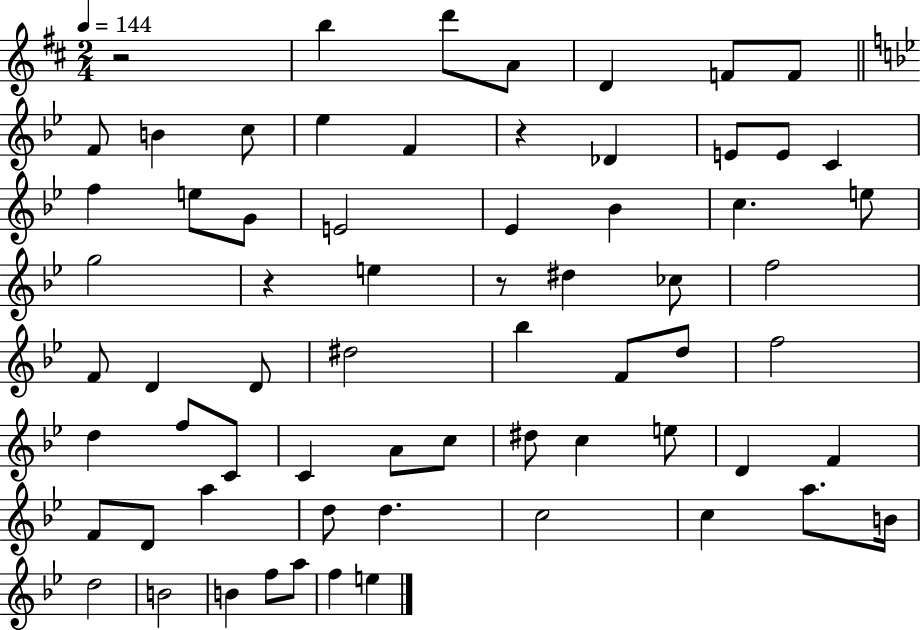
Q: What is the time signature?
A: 2/4